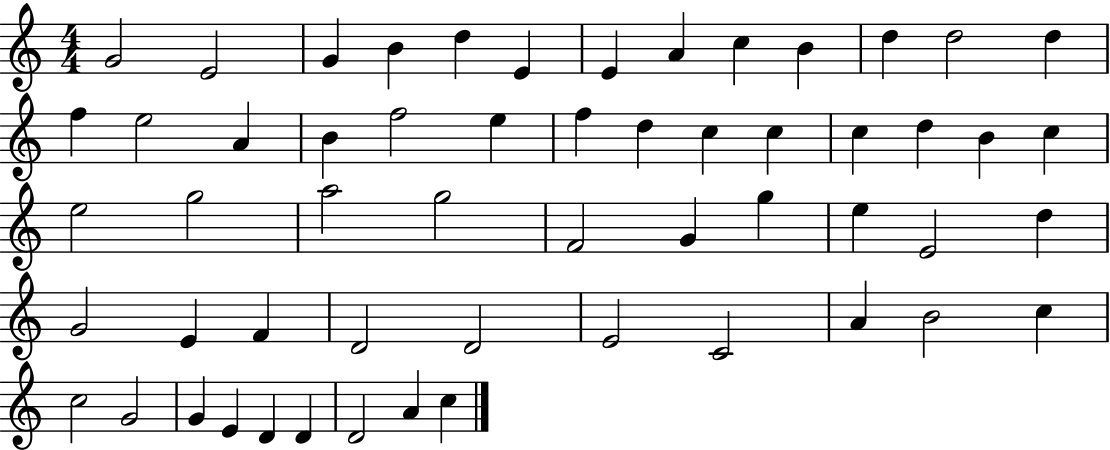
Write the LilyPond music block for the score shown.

{
  \clef treble
  \numericTimeSignature
  \time 4/4
  \key c \major
  g'2 e'2 | g'4 b'4 d''4 e'4 | e'4 a'4 c''4 b'4 | d''4 d''2 d''4 | \break f''4 e''2 a'4 | b'4 f''2 e''4 | f''4 d''4 c''4 c''4 | c''4 d''4 b'4 c''4 | \break e''2 g''2 | a''2 g''2 | f'2 g'4 g''4 | e''4 e'2 d''4 | \break g'2 e'4 f'4 | d'2 d'2 | e'2 c'2 | a'4 b'2 c''4 | \break c''2 g'2 | g'4 e'4 d'4 d'4 | d'2 a'4 c''4 | \bar "|."
}